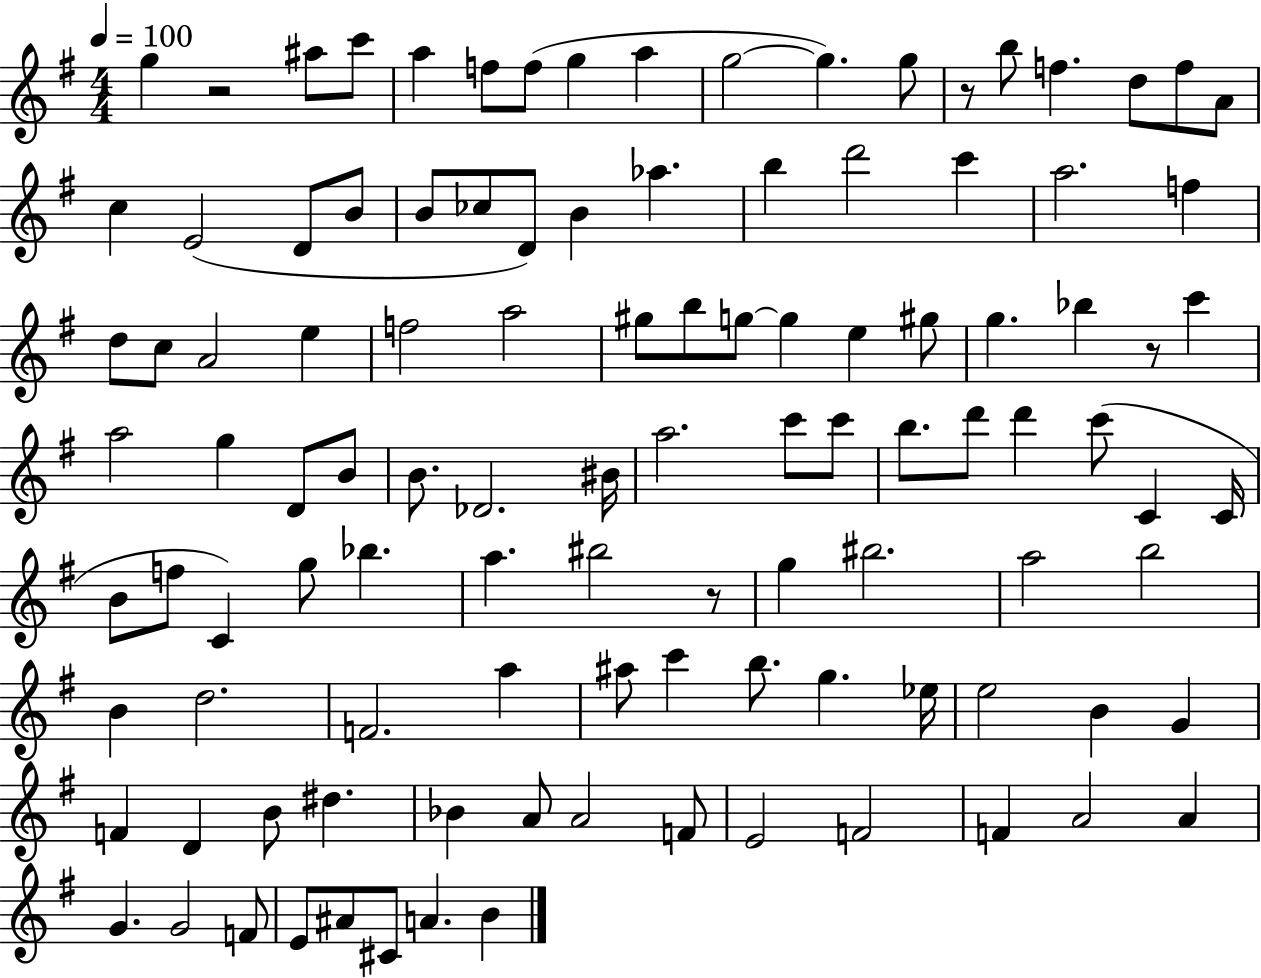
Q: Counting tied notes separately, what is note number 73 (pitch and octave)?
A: B4